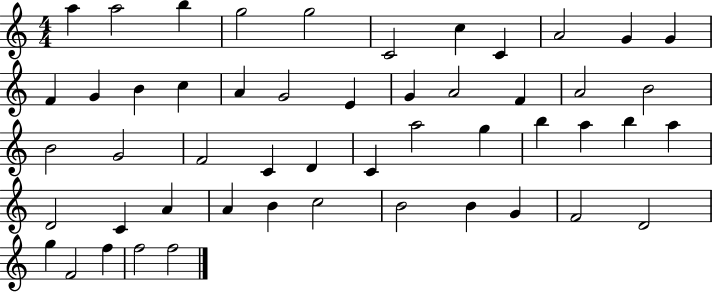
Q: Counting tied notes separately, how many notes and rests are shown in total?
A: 51